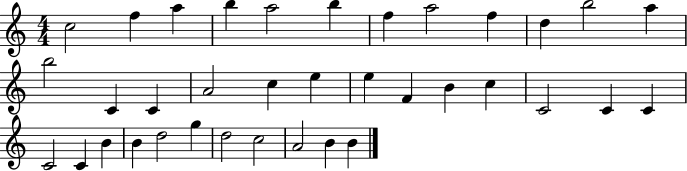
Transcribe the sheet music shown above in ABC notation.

X:1
T:
M:4/4
L:1/8
K:C
c4 f2 a2 | b2 a4 b2 | f2 a4 f2 | d2 b4 a2 |
b4 C2 C2 | A4 c2 e2 | e2 F2 B2 c2 | C4 C2 C2 |
C4 C2 B2 | B2 d4 g2 | d4 c4 | A4 B2 B2 |]